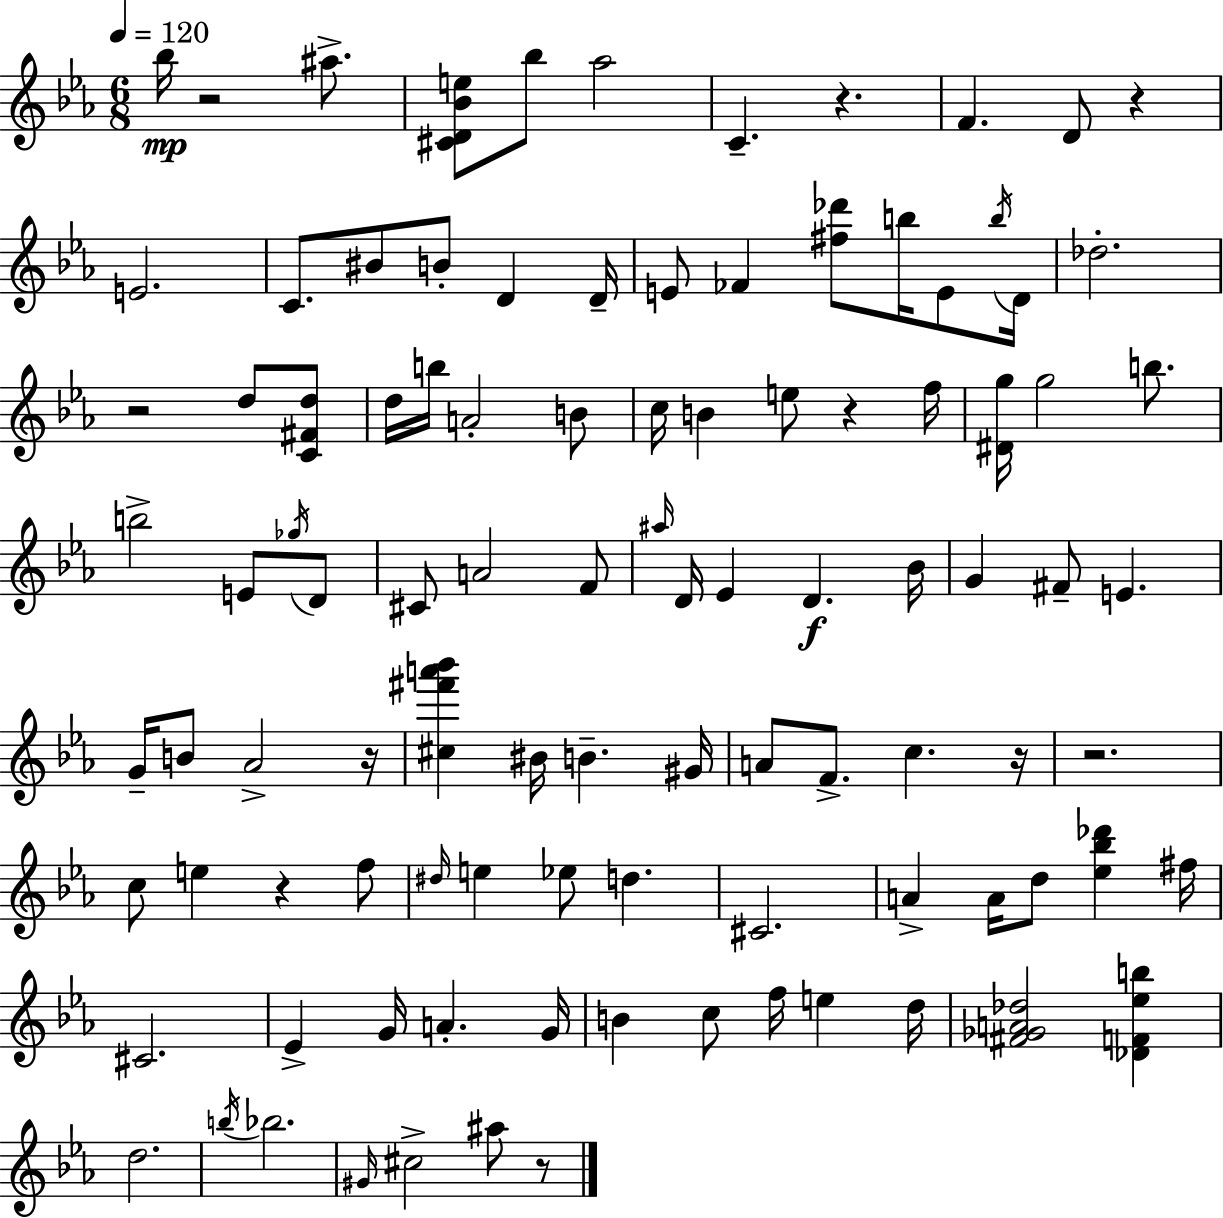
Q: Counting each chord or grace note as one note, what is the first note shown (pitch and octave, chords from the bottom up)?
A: Bb5